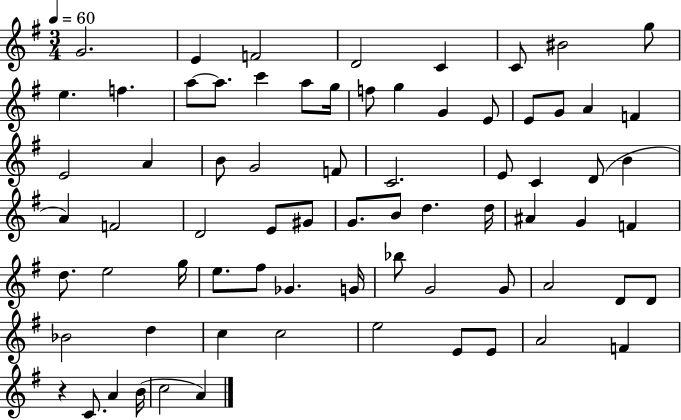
X:1
T:
M:3/4
L:1/8
Q:1/4=60
K:G
G6 | E2 =F4 | D4 C2 | C ^B4 g |
e3 =f3 | a- a3/2 c'2 a g/2 | =f g2 G2 E | E G A2 =F2 |
E4 A2 | B G4 =F | C6 | E C2 (D B2 |
A2) =F4 | D4 E ^G | G3/2 B d3 d/2 | ^A2 G2 =F2 |
d3/2 e4 g/2 | e3/2 f _G3 =G/2 | _b G4 G | A4 D D |
_B4 d2 | c2 c4 | e4 E E | A4 =F2 |
z2 C3/2 A2 (B/2 | c4 A2) |]